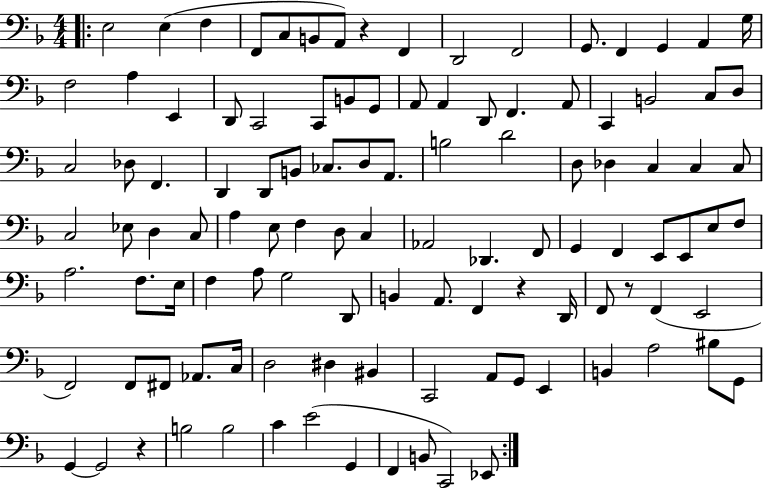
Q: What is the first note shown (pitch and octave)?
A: E3